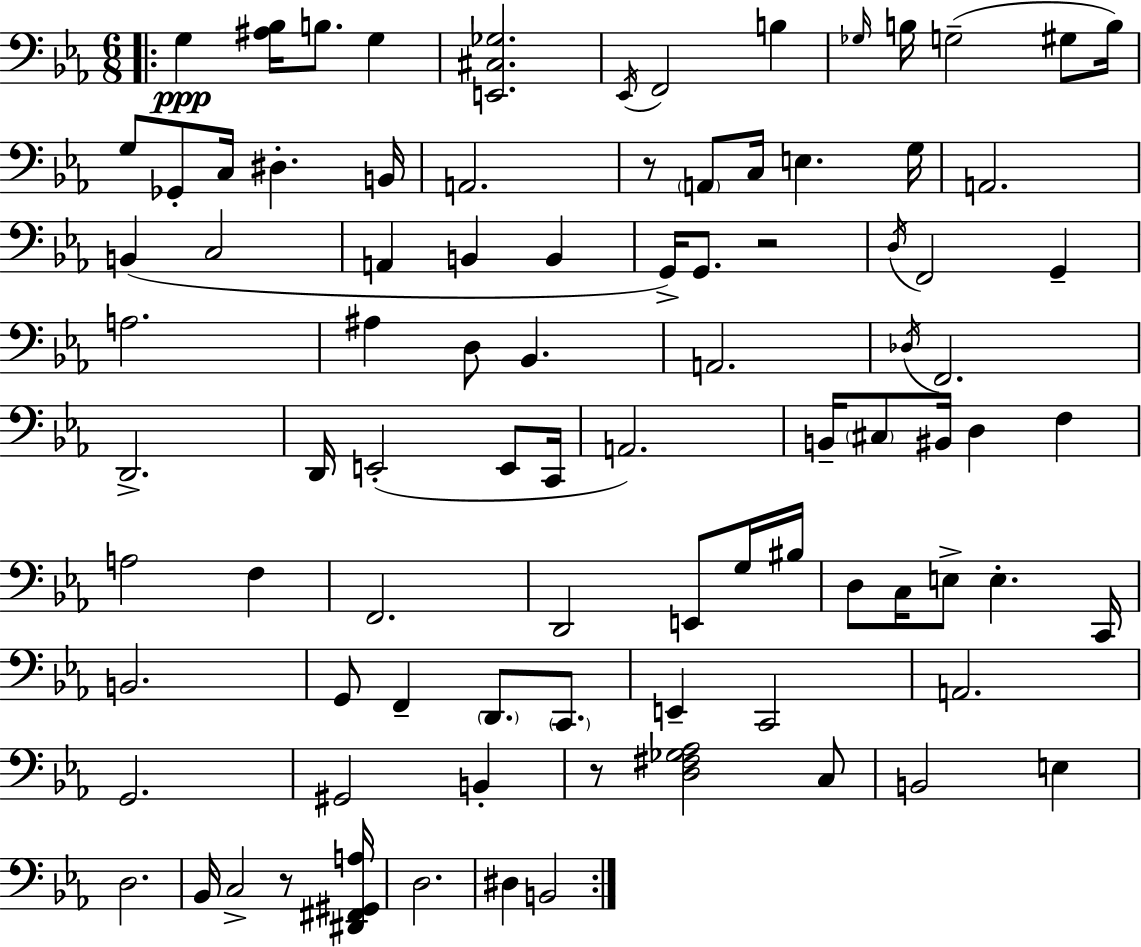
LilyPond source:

{
  \clef bass
  \numericTimeSignature
  \time 6/8
  \key ees \major
  \repeat volta 2 { \bar ".|:" g4\ppp <ais bes>16 b8. g4 | <e, cis ges>2. | \acciaccatura { ees,16 } f,2 b4 | \grace { ges16 } b16 g2--( gis8 b16) | \break g8 ges,8-. c16 dis4.-. b,16 | a,2. | r8 \parenthesize a,8 c16 e4. g16 | a,2. | \break b,4( c2 | a,4 b,4 b,4 | g,16->) g,8. r2 | \acciaccatura { d16 } f,2 g,4-- | \break a2. | ais4 d8 bes,4. | a,2. | \acciaccatura { des16 } f,2. | \break d,2.-> | d,16 e,2-.( e,8 c,16 | a,2.) | b,16-- \parenthesize cis8 bis,16 d4 f4 | \break a2 f4 | f,2. | d,2 e,8 g16 bis16 | d8 c16 e8-> e4.-. c,16 | \break b,2. | g,8 f,4-- \parenthesize d,8. \parenthesize c,8. | e,4-- c,2 | a,2. | \break g,2. | gis,2 b,4-. | r8 <d fis ges aes>2 c8 | b,2 e4 | \break d2. | bes,16 c2-> r8 <dis, fis, gis, a>16 | d2. | dis4 b,2 | \break }
}